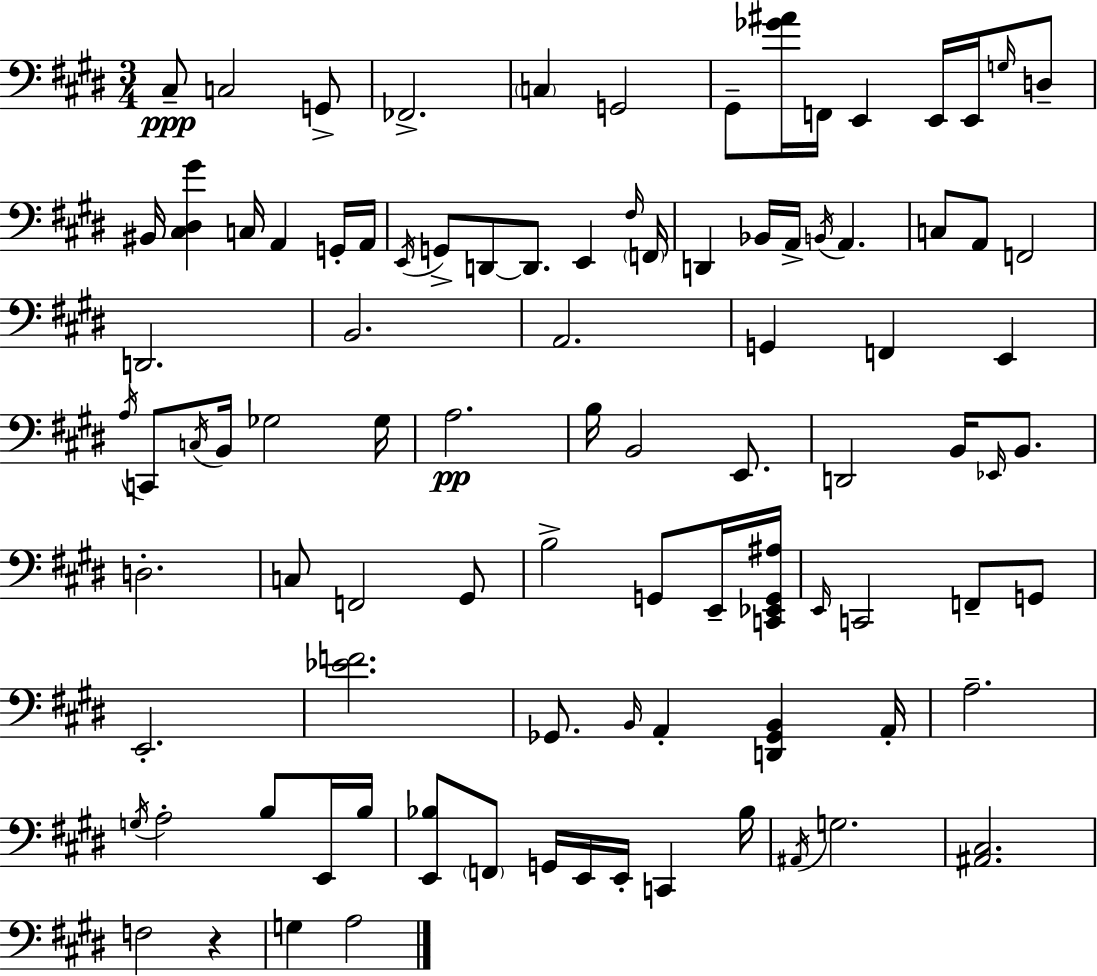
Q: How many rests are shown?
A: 1